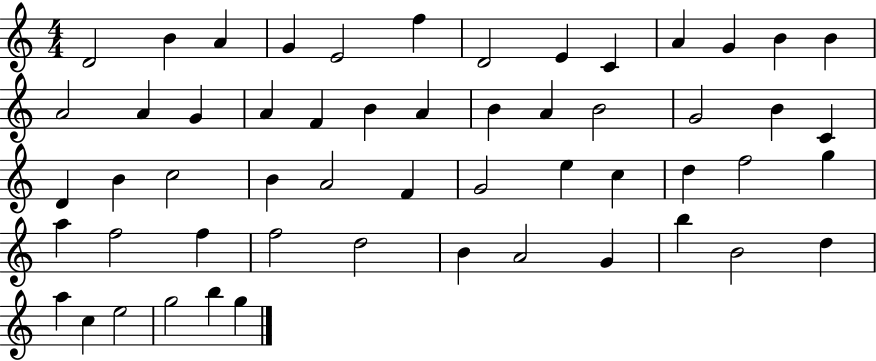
{
  \clef treble
  \numericTimeSignature
  \time 4/4
  \key c \major
  d'2 b'4 a'4 | g'4 e'2 f''4 | d'2 e'4 c'4 | a'4 g'4 b'4 b'4 | \break a'2 a'4 g'4 | a'4 f'4 b'4 a'4 | b'4 a'4 b'2 | g'2 b'4 c'4 | \break d'4 b'4 c''2 | b'4 a'2 f'4 | g'2 e''4 c''4 | d''4 f''2 g''4 | \break a''4 f''2 f''4 | f''2 d''2 | b'4 a'2 g'4 | b''4 b'2 d''4 | \break a''4 c''4 e''2 | g''2 b''4 g''4 | \bar "|."
}